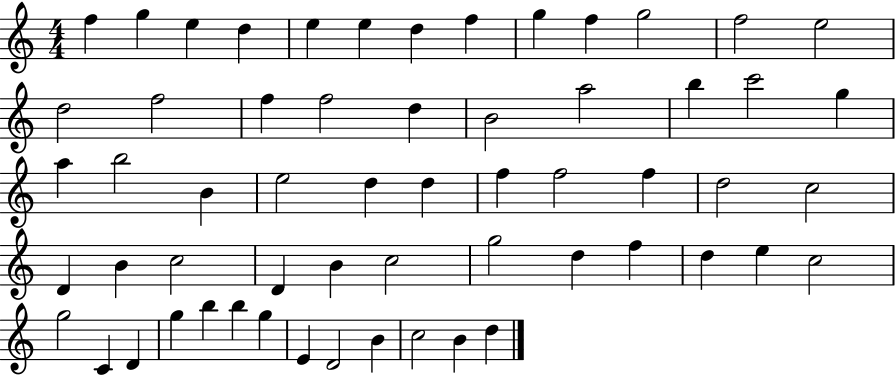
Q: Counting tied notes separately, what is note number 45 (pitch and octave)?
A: E5